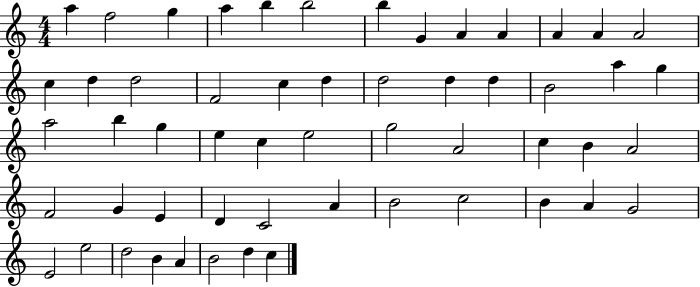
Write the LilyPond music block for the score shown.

{
  \clef treble
  \numericTimeSignature
  \time 4/4
  \key c \major
  a''4 f''2 g''4 | a''4 b''4 b''2 | b''4 g'4 a'4 a'4 | a'4 a'4 a'2 | \break c''4 d''4 d''2 | f'2 c''4 d''4 | d''2 d''4 d''4 | b'2 a''4 g''4 | \break a''2 b''4 g''4 | e''4 c''4 e''2 | g''2 a'2 | c''4 b'4 a'2 | \break f'2 g'4 e'4 | d'4 c'2 a'4 | b'2 c''2 | b'4 a'4 g'2 | \break e'2 e''2 | d''2 b'4 a'4 | b'2 d''4 c''4 | \bar "|."
}